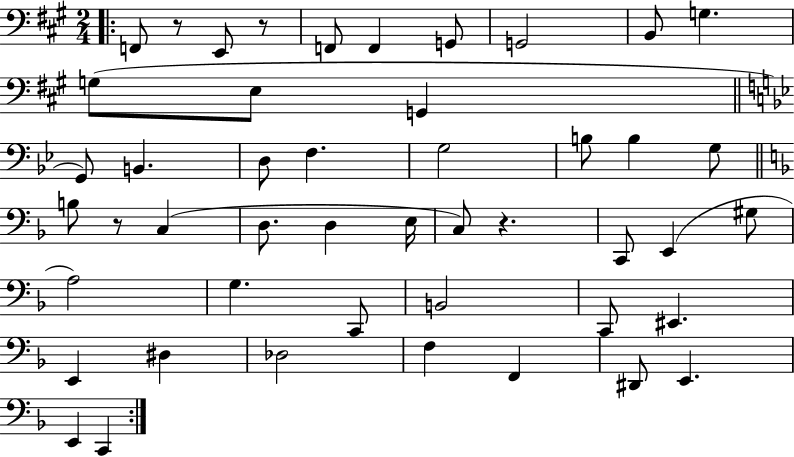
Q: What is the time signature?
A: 2/4